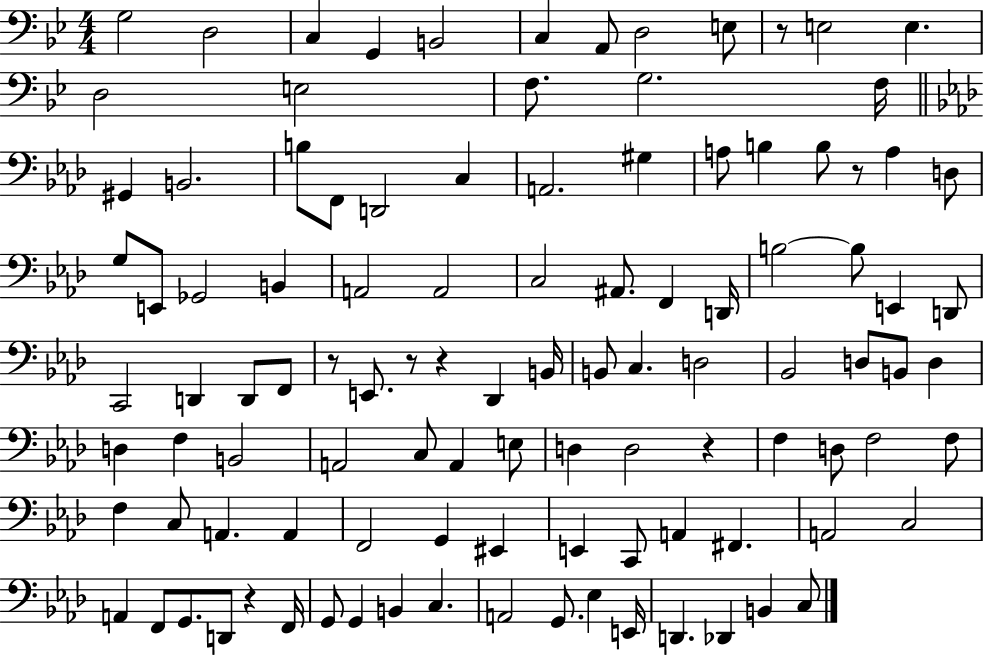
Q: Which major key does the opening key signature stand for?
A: Bb major